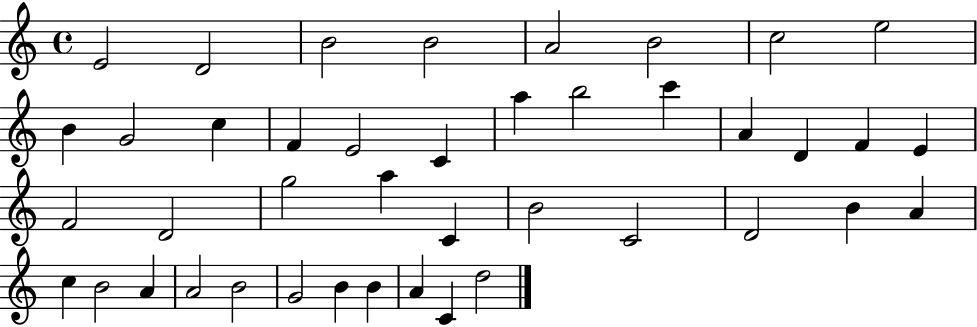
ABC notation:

X:1
T:
M:C
L:1/8
K:C
E4 D4 | B4 B4 | A4 B4 | c4 e4 |
B2 G4 c2 | F2 E4 C2 | a2 b4 c'2 | A2 D2 F2 E2 |
F4 D4 | g4 a2 C2 | B4 C4 | D4 B2 A2 |
c2 B4 A2 | A4 B4 | G4 B2 B2 | A2 C2 d4 |]